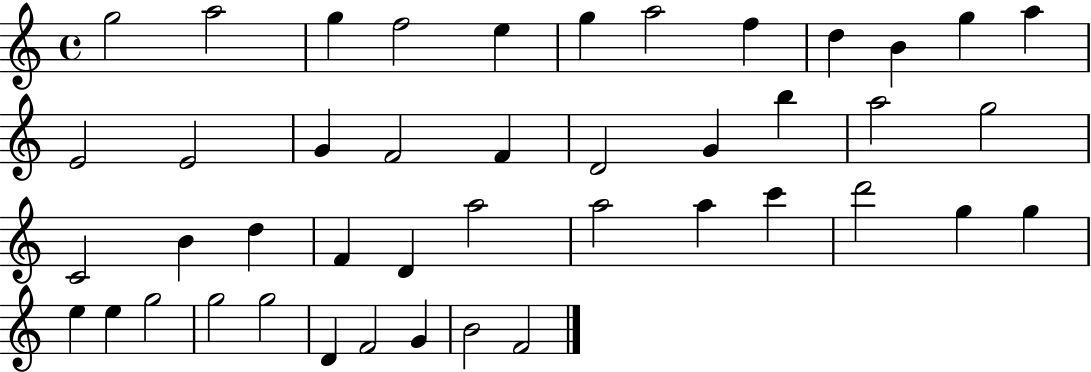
G5/h A5/h G5/q F5/h E5/q G5/q A5/h F5/q D5/q B4/q G5/q A5/q E4/h E4/h G4/q F4/h F4/q D4/h G4/q B5/q A5/h G5/h C4/h B4/q D5/q F4/q D4/q A5/h A5/h A5/q C6/q D6/h G5/q G5/q E5/q E5/q G5/h G5/h G5/h D4/q F4/h G4/q B4/h F4/h